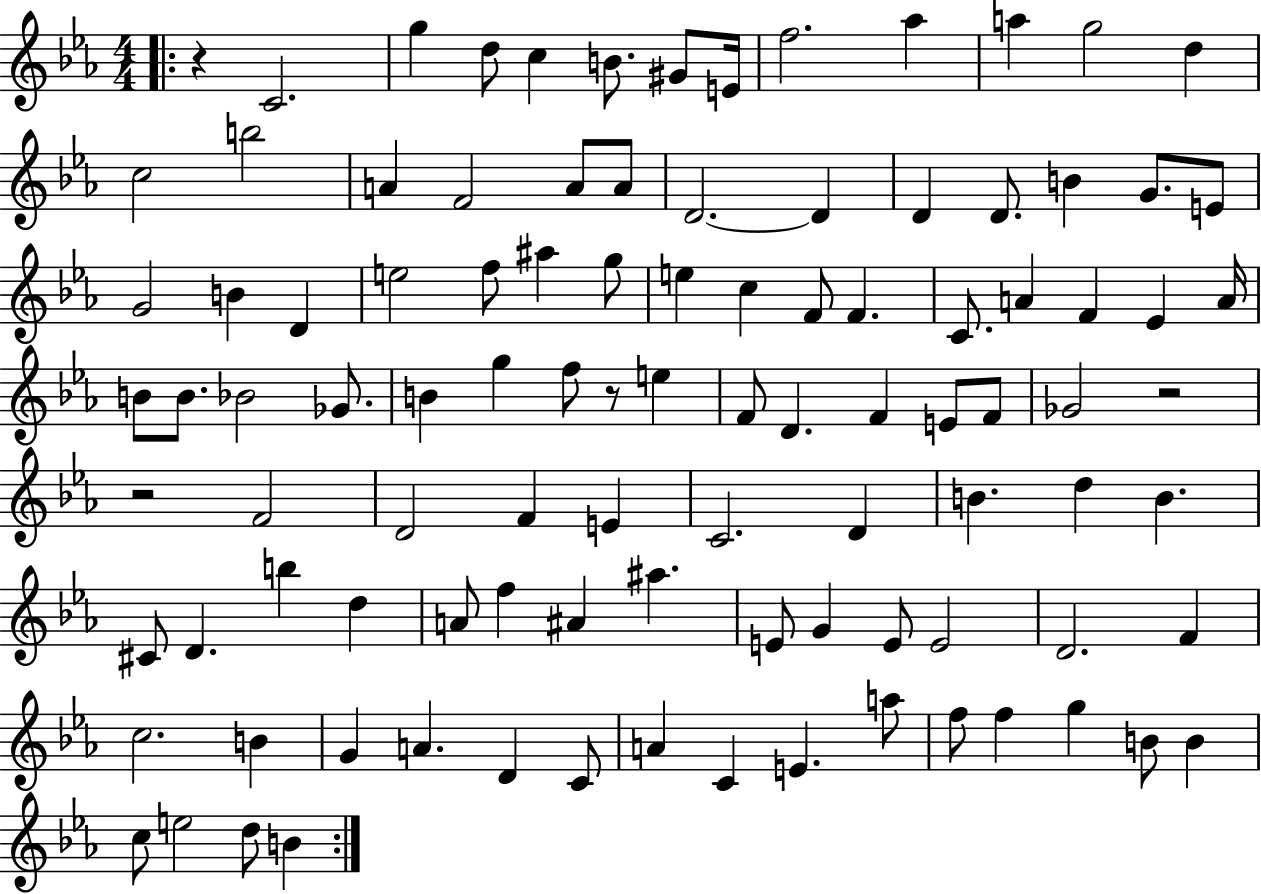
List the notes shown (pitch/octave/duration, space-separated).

R/q C4/h. G5/q D5/e C5/q B4/e. G#4/e E4/s F5/h. Ab5/q A5/q G5/h D5/q C5/h B5/h A4/q F4/h A4/e A4/e D4/h. D4/q D4/q D4/e. B4/q G4/e. E4/e G4/h B4/q D4/q E5/h F5/e A#5/q G5/e E5/q C5/q F4/e F4/q. C4/e. A4/q F4/q Eb4/q A4/s B4/e B4/e. Bb4/h Gb4/e. B4/q G5/q F5/e R/e E5/q F4/e D4/q. F4/q E4/e F4/e Gb4/h R/h R/h F4/h D4/h F4/q E4/q C4/h. D4/q B4/q. D5/q B4/q. C#4/e D4/q. B5/q D5/q A4/e F5/q A#4/q A#5/q. E4/e G4/q E4/e E4/h D4/h. F4/q C5/h. B4/q G4/q A4/q. D4/q C4/e A4/q C4/q E4/q. A5/e F5/e F5/q G5/q B4/e B4/q C5/e E5/h D5/e B4/q